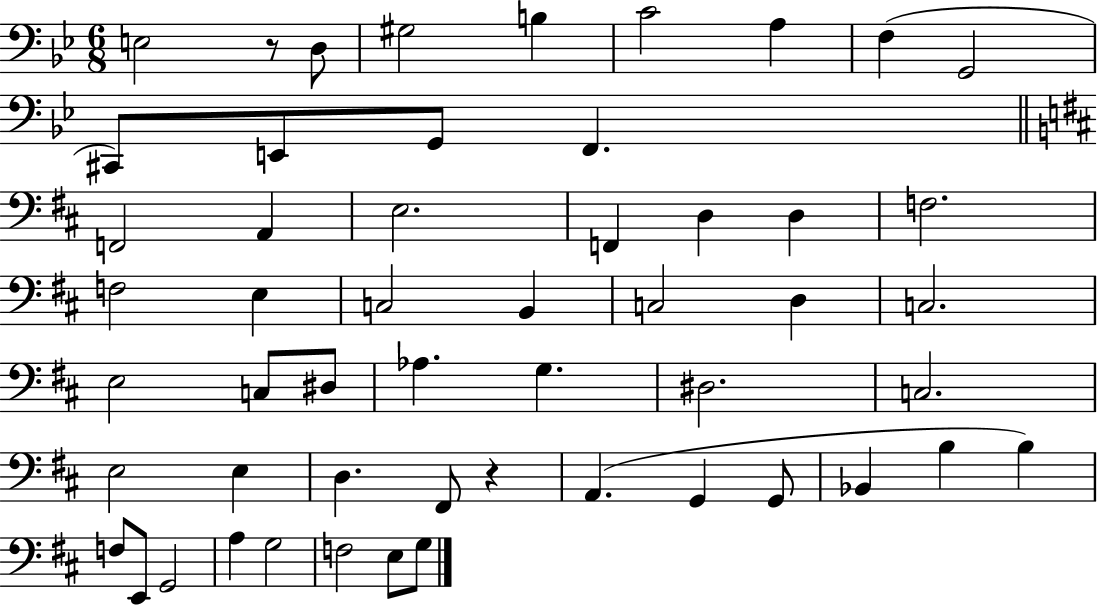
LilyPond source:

{
  \clef bass
  \numericTimeSignature
  \time 6/8
  \key bes \major
  e2 r8 d8 | gis2 b4 | c'2 a4 | f4( g,2 | \break cis,8) e,8 g,8 f,4. | \bar "||" \break \key d \major f,2 a,4 | e2. | f,4 d4 d4 | f2. | \break f2 e4 | c2 b,4 | c2 d4 | c2. | \break e2 c8 dis8 | aes4. g4. | dis2. | c2. | \break e2 e4 | d4. fis,8 r4 | a,4.( g,4 g,8 | bes,4 b4 b4) | \break f8 e,8 g,2 | a4 g2 | f2 e8 g8 | \bar "|."
}